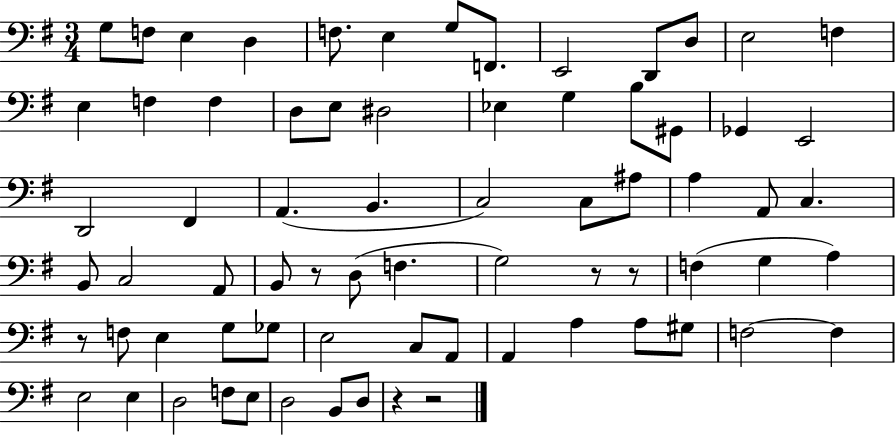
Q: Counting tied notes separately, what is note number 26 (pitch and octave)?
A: D2